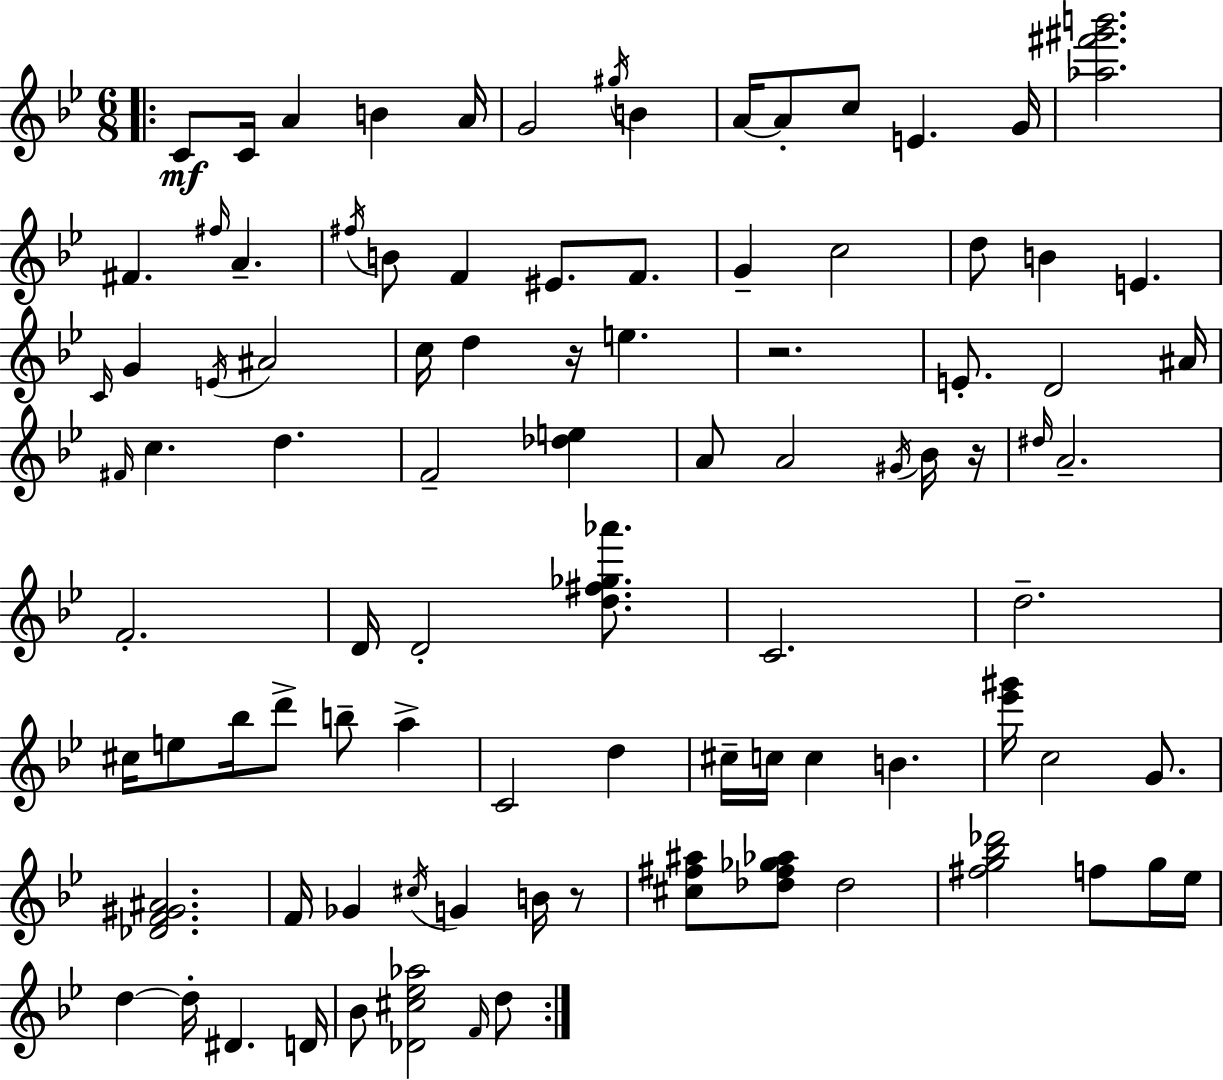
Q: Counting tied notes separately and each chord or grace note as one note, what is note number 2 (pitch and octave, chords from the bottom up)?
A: C4